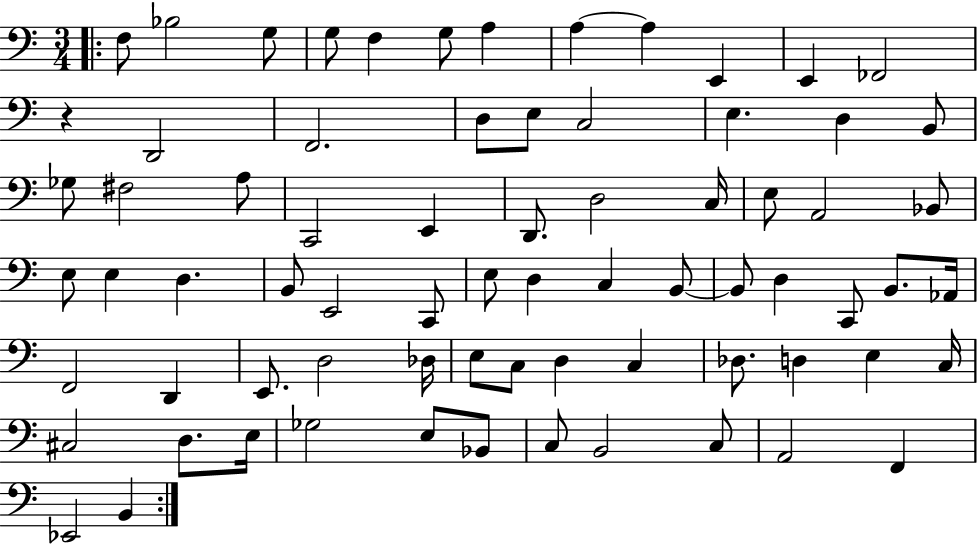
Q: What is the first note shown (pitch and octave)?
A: F3